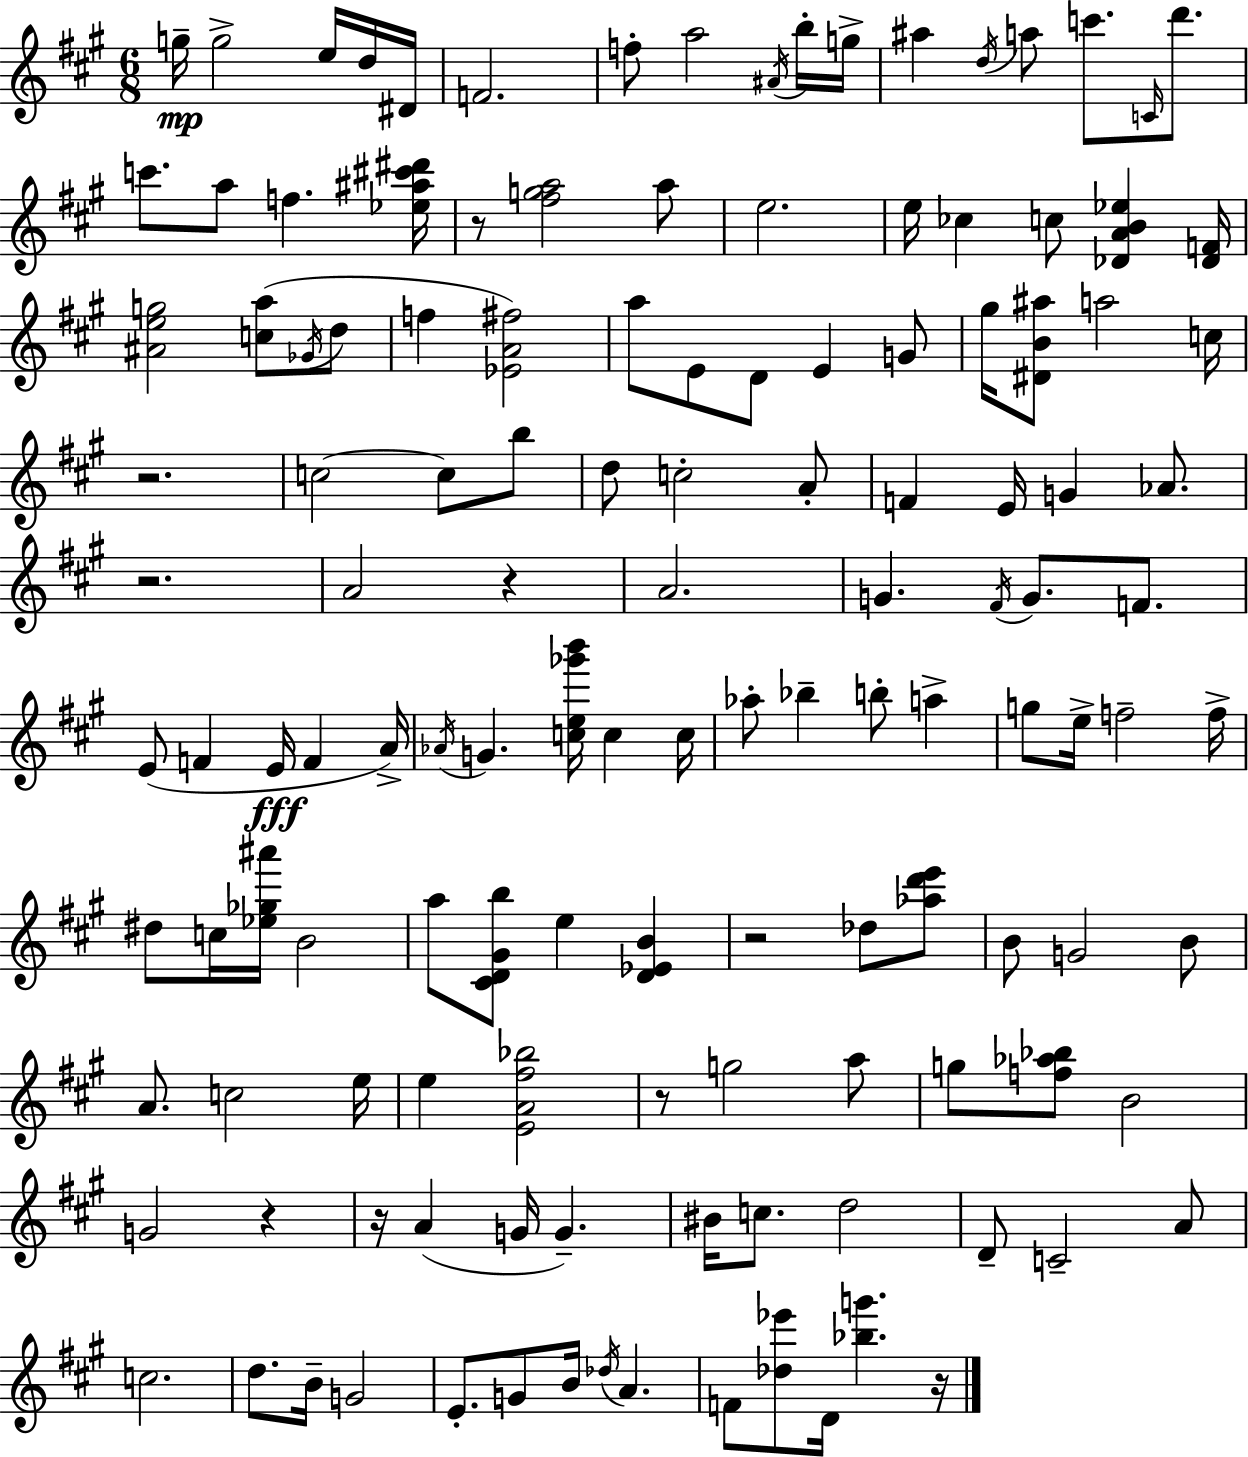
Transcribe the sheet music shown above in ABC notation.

X:1
T:
M:6/8
L:1/8
K:A
!mp!!tenuto!=g/2 !accent!=g4 e/2 d/2 ^D/2 | =F6 | .=f a4 {/^A/2} .b/2 !accent!=g/2 | ^a2 {/d/2} =a =c'3/2 {=C/2} d'3/2 |
=c'3/2 a =f3 [_e^a^c'^d']/2 | z [f=ga]4 a | e6 | e/2 _c2 =c [_DAB_e]2 [_D=F]/2 |
[^Ae=g]4 ([=c=a] {/_G/2} d | =f2 [_EA^f]4) | a E D E2 =G | g/2 [^DB^a] =a4 =c/2 |
z6 | =c4- =c b | d .=c4 .A | =F2 E/2 =G2 _A3/2 |
z6 | A4 z2 | A6 | =G3 {/F/2} =G3/2 =F3/2 |
(E =F2 !fff!E/2 =F2 !accent!A/2) | {/_A/2} =G3 [=ce_g'b']/2 =c2 =c/2 | ._a !tenuto!_b2 .=b !accent!=a2 | =g !accent!e/2 !tenuto!=f4 !accent!=f/2 |
^d =c/2 [_e_g^a']/2 B4 | a [CDGb] e2 [D_EB]2 | z4 _d [_a=d'e'] | B =G4 B |
A3/2 =c4 e/2 | e2 [EAf_b]4 | z =g4 a | =g [=f_a_b] =B4 |
=G4 z2 | z/2 (A2 =G/2 !tenuto!=G3) | ^B/2 =c3/2 d4 | !tenuto!D !tenuto!=C4 A |
=c6 | d3/2 !tenuto!B/2 =G4 | .E3/2 =G B/2 {/_d/2} A3 | =F [_d_e'] =D/2 [_b=g']3 z/2 |]